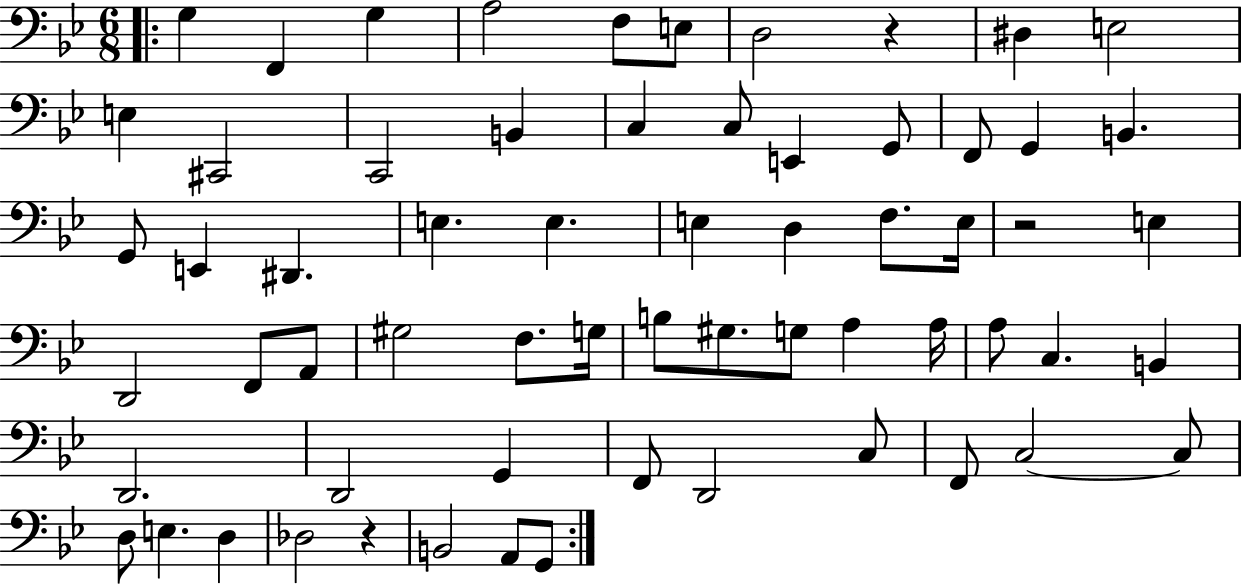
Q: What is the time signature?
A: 6/8